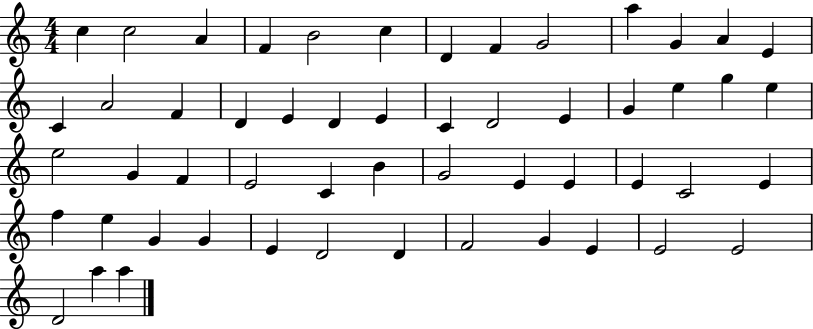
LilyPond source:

{
  \clef treble
  \numericTimeSignature
  \time 4/4
  \key c \major
  c''4 c''2 a'4 | f'4 b'2 c''4 | d'4 f'4 g'2 | a''4 g'4 a'4 e'4 | \break c'4 a'2 f'4 | d'4 e'4 d'4 e'4 | c'4 d'2 e'4 | g'4 e''4 g''4 e''4 | \break e''2 g'4 f'4 | e'2 c'4 b'4 | g'2 e'4 e'4 | e'4 c'2 e'4 | \break f''4 e''4 g'4 g'4 | e'4 d'2 d'4 | f'2 g'4 e'4 | e'2 e'2 | \break d'2 a''4 a''4 | \bar "|."
}